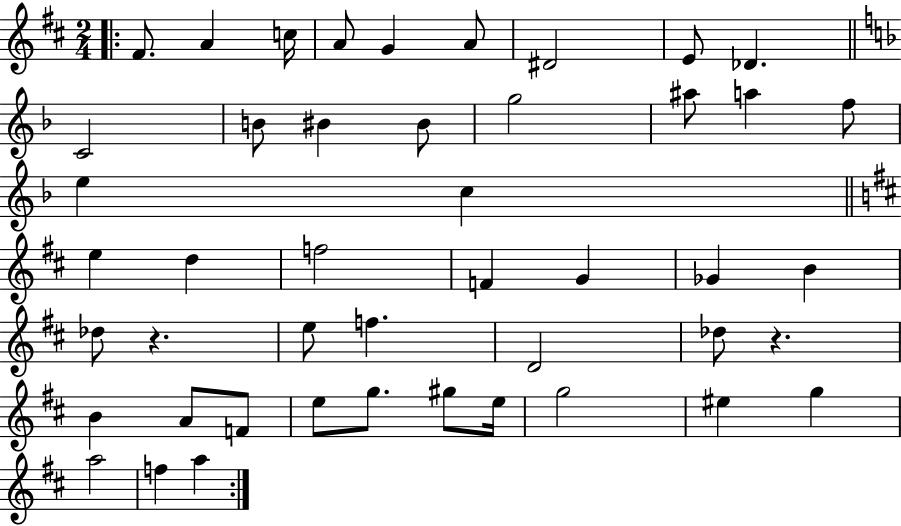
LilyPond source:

{
  \clef treble
  \numericTimeSignature
  \time 2/4
  \key d \major
  \repeat volta 2 { \bar ".|:" fis'8. a'4 c''16 | a'8 g'4 a'8 | dis'2 | e'8 des'4. | \break \bar "||" \break \key f \major c'2 | b'8 bis'4 bis'8 | g''2 | ais''8 a''4 f''8 | \break e''4 c''4 | \bar "||" \break \key b \minor e''4 d''4 | f''2 | f'4 g'4 | ges'4 b'4 | \break des''8 r4. | e''8 f''4. | d'2 | des''8 r4. | \break b'4 a'8 f'8 | e''8 g''8. gis''8 e''16 | g''2 | eis''4 g''4 | \break a''2 | f''4 a''4 | }
}